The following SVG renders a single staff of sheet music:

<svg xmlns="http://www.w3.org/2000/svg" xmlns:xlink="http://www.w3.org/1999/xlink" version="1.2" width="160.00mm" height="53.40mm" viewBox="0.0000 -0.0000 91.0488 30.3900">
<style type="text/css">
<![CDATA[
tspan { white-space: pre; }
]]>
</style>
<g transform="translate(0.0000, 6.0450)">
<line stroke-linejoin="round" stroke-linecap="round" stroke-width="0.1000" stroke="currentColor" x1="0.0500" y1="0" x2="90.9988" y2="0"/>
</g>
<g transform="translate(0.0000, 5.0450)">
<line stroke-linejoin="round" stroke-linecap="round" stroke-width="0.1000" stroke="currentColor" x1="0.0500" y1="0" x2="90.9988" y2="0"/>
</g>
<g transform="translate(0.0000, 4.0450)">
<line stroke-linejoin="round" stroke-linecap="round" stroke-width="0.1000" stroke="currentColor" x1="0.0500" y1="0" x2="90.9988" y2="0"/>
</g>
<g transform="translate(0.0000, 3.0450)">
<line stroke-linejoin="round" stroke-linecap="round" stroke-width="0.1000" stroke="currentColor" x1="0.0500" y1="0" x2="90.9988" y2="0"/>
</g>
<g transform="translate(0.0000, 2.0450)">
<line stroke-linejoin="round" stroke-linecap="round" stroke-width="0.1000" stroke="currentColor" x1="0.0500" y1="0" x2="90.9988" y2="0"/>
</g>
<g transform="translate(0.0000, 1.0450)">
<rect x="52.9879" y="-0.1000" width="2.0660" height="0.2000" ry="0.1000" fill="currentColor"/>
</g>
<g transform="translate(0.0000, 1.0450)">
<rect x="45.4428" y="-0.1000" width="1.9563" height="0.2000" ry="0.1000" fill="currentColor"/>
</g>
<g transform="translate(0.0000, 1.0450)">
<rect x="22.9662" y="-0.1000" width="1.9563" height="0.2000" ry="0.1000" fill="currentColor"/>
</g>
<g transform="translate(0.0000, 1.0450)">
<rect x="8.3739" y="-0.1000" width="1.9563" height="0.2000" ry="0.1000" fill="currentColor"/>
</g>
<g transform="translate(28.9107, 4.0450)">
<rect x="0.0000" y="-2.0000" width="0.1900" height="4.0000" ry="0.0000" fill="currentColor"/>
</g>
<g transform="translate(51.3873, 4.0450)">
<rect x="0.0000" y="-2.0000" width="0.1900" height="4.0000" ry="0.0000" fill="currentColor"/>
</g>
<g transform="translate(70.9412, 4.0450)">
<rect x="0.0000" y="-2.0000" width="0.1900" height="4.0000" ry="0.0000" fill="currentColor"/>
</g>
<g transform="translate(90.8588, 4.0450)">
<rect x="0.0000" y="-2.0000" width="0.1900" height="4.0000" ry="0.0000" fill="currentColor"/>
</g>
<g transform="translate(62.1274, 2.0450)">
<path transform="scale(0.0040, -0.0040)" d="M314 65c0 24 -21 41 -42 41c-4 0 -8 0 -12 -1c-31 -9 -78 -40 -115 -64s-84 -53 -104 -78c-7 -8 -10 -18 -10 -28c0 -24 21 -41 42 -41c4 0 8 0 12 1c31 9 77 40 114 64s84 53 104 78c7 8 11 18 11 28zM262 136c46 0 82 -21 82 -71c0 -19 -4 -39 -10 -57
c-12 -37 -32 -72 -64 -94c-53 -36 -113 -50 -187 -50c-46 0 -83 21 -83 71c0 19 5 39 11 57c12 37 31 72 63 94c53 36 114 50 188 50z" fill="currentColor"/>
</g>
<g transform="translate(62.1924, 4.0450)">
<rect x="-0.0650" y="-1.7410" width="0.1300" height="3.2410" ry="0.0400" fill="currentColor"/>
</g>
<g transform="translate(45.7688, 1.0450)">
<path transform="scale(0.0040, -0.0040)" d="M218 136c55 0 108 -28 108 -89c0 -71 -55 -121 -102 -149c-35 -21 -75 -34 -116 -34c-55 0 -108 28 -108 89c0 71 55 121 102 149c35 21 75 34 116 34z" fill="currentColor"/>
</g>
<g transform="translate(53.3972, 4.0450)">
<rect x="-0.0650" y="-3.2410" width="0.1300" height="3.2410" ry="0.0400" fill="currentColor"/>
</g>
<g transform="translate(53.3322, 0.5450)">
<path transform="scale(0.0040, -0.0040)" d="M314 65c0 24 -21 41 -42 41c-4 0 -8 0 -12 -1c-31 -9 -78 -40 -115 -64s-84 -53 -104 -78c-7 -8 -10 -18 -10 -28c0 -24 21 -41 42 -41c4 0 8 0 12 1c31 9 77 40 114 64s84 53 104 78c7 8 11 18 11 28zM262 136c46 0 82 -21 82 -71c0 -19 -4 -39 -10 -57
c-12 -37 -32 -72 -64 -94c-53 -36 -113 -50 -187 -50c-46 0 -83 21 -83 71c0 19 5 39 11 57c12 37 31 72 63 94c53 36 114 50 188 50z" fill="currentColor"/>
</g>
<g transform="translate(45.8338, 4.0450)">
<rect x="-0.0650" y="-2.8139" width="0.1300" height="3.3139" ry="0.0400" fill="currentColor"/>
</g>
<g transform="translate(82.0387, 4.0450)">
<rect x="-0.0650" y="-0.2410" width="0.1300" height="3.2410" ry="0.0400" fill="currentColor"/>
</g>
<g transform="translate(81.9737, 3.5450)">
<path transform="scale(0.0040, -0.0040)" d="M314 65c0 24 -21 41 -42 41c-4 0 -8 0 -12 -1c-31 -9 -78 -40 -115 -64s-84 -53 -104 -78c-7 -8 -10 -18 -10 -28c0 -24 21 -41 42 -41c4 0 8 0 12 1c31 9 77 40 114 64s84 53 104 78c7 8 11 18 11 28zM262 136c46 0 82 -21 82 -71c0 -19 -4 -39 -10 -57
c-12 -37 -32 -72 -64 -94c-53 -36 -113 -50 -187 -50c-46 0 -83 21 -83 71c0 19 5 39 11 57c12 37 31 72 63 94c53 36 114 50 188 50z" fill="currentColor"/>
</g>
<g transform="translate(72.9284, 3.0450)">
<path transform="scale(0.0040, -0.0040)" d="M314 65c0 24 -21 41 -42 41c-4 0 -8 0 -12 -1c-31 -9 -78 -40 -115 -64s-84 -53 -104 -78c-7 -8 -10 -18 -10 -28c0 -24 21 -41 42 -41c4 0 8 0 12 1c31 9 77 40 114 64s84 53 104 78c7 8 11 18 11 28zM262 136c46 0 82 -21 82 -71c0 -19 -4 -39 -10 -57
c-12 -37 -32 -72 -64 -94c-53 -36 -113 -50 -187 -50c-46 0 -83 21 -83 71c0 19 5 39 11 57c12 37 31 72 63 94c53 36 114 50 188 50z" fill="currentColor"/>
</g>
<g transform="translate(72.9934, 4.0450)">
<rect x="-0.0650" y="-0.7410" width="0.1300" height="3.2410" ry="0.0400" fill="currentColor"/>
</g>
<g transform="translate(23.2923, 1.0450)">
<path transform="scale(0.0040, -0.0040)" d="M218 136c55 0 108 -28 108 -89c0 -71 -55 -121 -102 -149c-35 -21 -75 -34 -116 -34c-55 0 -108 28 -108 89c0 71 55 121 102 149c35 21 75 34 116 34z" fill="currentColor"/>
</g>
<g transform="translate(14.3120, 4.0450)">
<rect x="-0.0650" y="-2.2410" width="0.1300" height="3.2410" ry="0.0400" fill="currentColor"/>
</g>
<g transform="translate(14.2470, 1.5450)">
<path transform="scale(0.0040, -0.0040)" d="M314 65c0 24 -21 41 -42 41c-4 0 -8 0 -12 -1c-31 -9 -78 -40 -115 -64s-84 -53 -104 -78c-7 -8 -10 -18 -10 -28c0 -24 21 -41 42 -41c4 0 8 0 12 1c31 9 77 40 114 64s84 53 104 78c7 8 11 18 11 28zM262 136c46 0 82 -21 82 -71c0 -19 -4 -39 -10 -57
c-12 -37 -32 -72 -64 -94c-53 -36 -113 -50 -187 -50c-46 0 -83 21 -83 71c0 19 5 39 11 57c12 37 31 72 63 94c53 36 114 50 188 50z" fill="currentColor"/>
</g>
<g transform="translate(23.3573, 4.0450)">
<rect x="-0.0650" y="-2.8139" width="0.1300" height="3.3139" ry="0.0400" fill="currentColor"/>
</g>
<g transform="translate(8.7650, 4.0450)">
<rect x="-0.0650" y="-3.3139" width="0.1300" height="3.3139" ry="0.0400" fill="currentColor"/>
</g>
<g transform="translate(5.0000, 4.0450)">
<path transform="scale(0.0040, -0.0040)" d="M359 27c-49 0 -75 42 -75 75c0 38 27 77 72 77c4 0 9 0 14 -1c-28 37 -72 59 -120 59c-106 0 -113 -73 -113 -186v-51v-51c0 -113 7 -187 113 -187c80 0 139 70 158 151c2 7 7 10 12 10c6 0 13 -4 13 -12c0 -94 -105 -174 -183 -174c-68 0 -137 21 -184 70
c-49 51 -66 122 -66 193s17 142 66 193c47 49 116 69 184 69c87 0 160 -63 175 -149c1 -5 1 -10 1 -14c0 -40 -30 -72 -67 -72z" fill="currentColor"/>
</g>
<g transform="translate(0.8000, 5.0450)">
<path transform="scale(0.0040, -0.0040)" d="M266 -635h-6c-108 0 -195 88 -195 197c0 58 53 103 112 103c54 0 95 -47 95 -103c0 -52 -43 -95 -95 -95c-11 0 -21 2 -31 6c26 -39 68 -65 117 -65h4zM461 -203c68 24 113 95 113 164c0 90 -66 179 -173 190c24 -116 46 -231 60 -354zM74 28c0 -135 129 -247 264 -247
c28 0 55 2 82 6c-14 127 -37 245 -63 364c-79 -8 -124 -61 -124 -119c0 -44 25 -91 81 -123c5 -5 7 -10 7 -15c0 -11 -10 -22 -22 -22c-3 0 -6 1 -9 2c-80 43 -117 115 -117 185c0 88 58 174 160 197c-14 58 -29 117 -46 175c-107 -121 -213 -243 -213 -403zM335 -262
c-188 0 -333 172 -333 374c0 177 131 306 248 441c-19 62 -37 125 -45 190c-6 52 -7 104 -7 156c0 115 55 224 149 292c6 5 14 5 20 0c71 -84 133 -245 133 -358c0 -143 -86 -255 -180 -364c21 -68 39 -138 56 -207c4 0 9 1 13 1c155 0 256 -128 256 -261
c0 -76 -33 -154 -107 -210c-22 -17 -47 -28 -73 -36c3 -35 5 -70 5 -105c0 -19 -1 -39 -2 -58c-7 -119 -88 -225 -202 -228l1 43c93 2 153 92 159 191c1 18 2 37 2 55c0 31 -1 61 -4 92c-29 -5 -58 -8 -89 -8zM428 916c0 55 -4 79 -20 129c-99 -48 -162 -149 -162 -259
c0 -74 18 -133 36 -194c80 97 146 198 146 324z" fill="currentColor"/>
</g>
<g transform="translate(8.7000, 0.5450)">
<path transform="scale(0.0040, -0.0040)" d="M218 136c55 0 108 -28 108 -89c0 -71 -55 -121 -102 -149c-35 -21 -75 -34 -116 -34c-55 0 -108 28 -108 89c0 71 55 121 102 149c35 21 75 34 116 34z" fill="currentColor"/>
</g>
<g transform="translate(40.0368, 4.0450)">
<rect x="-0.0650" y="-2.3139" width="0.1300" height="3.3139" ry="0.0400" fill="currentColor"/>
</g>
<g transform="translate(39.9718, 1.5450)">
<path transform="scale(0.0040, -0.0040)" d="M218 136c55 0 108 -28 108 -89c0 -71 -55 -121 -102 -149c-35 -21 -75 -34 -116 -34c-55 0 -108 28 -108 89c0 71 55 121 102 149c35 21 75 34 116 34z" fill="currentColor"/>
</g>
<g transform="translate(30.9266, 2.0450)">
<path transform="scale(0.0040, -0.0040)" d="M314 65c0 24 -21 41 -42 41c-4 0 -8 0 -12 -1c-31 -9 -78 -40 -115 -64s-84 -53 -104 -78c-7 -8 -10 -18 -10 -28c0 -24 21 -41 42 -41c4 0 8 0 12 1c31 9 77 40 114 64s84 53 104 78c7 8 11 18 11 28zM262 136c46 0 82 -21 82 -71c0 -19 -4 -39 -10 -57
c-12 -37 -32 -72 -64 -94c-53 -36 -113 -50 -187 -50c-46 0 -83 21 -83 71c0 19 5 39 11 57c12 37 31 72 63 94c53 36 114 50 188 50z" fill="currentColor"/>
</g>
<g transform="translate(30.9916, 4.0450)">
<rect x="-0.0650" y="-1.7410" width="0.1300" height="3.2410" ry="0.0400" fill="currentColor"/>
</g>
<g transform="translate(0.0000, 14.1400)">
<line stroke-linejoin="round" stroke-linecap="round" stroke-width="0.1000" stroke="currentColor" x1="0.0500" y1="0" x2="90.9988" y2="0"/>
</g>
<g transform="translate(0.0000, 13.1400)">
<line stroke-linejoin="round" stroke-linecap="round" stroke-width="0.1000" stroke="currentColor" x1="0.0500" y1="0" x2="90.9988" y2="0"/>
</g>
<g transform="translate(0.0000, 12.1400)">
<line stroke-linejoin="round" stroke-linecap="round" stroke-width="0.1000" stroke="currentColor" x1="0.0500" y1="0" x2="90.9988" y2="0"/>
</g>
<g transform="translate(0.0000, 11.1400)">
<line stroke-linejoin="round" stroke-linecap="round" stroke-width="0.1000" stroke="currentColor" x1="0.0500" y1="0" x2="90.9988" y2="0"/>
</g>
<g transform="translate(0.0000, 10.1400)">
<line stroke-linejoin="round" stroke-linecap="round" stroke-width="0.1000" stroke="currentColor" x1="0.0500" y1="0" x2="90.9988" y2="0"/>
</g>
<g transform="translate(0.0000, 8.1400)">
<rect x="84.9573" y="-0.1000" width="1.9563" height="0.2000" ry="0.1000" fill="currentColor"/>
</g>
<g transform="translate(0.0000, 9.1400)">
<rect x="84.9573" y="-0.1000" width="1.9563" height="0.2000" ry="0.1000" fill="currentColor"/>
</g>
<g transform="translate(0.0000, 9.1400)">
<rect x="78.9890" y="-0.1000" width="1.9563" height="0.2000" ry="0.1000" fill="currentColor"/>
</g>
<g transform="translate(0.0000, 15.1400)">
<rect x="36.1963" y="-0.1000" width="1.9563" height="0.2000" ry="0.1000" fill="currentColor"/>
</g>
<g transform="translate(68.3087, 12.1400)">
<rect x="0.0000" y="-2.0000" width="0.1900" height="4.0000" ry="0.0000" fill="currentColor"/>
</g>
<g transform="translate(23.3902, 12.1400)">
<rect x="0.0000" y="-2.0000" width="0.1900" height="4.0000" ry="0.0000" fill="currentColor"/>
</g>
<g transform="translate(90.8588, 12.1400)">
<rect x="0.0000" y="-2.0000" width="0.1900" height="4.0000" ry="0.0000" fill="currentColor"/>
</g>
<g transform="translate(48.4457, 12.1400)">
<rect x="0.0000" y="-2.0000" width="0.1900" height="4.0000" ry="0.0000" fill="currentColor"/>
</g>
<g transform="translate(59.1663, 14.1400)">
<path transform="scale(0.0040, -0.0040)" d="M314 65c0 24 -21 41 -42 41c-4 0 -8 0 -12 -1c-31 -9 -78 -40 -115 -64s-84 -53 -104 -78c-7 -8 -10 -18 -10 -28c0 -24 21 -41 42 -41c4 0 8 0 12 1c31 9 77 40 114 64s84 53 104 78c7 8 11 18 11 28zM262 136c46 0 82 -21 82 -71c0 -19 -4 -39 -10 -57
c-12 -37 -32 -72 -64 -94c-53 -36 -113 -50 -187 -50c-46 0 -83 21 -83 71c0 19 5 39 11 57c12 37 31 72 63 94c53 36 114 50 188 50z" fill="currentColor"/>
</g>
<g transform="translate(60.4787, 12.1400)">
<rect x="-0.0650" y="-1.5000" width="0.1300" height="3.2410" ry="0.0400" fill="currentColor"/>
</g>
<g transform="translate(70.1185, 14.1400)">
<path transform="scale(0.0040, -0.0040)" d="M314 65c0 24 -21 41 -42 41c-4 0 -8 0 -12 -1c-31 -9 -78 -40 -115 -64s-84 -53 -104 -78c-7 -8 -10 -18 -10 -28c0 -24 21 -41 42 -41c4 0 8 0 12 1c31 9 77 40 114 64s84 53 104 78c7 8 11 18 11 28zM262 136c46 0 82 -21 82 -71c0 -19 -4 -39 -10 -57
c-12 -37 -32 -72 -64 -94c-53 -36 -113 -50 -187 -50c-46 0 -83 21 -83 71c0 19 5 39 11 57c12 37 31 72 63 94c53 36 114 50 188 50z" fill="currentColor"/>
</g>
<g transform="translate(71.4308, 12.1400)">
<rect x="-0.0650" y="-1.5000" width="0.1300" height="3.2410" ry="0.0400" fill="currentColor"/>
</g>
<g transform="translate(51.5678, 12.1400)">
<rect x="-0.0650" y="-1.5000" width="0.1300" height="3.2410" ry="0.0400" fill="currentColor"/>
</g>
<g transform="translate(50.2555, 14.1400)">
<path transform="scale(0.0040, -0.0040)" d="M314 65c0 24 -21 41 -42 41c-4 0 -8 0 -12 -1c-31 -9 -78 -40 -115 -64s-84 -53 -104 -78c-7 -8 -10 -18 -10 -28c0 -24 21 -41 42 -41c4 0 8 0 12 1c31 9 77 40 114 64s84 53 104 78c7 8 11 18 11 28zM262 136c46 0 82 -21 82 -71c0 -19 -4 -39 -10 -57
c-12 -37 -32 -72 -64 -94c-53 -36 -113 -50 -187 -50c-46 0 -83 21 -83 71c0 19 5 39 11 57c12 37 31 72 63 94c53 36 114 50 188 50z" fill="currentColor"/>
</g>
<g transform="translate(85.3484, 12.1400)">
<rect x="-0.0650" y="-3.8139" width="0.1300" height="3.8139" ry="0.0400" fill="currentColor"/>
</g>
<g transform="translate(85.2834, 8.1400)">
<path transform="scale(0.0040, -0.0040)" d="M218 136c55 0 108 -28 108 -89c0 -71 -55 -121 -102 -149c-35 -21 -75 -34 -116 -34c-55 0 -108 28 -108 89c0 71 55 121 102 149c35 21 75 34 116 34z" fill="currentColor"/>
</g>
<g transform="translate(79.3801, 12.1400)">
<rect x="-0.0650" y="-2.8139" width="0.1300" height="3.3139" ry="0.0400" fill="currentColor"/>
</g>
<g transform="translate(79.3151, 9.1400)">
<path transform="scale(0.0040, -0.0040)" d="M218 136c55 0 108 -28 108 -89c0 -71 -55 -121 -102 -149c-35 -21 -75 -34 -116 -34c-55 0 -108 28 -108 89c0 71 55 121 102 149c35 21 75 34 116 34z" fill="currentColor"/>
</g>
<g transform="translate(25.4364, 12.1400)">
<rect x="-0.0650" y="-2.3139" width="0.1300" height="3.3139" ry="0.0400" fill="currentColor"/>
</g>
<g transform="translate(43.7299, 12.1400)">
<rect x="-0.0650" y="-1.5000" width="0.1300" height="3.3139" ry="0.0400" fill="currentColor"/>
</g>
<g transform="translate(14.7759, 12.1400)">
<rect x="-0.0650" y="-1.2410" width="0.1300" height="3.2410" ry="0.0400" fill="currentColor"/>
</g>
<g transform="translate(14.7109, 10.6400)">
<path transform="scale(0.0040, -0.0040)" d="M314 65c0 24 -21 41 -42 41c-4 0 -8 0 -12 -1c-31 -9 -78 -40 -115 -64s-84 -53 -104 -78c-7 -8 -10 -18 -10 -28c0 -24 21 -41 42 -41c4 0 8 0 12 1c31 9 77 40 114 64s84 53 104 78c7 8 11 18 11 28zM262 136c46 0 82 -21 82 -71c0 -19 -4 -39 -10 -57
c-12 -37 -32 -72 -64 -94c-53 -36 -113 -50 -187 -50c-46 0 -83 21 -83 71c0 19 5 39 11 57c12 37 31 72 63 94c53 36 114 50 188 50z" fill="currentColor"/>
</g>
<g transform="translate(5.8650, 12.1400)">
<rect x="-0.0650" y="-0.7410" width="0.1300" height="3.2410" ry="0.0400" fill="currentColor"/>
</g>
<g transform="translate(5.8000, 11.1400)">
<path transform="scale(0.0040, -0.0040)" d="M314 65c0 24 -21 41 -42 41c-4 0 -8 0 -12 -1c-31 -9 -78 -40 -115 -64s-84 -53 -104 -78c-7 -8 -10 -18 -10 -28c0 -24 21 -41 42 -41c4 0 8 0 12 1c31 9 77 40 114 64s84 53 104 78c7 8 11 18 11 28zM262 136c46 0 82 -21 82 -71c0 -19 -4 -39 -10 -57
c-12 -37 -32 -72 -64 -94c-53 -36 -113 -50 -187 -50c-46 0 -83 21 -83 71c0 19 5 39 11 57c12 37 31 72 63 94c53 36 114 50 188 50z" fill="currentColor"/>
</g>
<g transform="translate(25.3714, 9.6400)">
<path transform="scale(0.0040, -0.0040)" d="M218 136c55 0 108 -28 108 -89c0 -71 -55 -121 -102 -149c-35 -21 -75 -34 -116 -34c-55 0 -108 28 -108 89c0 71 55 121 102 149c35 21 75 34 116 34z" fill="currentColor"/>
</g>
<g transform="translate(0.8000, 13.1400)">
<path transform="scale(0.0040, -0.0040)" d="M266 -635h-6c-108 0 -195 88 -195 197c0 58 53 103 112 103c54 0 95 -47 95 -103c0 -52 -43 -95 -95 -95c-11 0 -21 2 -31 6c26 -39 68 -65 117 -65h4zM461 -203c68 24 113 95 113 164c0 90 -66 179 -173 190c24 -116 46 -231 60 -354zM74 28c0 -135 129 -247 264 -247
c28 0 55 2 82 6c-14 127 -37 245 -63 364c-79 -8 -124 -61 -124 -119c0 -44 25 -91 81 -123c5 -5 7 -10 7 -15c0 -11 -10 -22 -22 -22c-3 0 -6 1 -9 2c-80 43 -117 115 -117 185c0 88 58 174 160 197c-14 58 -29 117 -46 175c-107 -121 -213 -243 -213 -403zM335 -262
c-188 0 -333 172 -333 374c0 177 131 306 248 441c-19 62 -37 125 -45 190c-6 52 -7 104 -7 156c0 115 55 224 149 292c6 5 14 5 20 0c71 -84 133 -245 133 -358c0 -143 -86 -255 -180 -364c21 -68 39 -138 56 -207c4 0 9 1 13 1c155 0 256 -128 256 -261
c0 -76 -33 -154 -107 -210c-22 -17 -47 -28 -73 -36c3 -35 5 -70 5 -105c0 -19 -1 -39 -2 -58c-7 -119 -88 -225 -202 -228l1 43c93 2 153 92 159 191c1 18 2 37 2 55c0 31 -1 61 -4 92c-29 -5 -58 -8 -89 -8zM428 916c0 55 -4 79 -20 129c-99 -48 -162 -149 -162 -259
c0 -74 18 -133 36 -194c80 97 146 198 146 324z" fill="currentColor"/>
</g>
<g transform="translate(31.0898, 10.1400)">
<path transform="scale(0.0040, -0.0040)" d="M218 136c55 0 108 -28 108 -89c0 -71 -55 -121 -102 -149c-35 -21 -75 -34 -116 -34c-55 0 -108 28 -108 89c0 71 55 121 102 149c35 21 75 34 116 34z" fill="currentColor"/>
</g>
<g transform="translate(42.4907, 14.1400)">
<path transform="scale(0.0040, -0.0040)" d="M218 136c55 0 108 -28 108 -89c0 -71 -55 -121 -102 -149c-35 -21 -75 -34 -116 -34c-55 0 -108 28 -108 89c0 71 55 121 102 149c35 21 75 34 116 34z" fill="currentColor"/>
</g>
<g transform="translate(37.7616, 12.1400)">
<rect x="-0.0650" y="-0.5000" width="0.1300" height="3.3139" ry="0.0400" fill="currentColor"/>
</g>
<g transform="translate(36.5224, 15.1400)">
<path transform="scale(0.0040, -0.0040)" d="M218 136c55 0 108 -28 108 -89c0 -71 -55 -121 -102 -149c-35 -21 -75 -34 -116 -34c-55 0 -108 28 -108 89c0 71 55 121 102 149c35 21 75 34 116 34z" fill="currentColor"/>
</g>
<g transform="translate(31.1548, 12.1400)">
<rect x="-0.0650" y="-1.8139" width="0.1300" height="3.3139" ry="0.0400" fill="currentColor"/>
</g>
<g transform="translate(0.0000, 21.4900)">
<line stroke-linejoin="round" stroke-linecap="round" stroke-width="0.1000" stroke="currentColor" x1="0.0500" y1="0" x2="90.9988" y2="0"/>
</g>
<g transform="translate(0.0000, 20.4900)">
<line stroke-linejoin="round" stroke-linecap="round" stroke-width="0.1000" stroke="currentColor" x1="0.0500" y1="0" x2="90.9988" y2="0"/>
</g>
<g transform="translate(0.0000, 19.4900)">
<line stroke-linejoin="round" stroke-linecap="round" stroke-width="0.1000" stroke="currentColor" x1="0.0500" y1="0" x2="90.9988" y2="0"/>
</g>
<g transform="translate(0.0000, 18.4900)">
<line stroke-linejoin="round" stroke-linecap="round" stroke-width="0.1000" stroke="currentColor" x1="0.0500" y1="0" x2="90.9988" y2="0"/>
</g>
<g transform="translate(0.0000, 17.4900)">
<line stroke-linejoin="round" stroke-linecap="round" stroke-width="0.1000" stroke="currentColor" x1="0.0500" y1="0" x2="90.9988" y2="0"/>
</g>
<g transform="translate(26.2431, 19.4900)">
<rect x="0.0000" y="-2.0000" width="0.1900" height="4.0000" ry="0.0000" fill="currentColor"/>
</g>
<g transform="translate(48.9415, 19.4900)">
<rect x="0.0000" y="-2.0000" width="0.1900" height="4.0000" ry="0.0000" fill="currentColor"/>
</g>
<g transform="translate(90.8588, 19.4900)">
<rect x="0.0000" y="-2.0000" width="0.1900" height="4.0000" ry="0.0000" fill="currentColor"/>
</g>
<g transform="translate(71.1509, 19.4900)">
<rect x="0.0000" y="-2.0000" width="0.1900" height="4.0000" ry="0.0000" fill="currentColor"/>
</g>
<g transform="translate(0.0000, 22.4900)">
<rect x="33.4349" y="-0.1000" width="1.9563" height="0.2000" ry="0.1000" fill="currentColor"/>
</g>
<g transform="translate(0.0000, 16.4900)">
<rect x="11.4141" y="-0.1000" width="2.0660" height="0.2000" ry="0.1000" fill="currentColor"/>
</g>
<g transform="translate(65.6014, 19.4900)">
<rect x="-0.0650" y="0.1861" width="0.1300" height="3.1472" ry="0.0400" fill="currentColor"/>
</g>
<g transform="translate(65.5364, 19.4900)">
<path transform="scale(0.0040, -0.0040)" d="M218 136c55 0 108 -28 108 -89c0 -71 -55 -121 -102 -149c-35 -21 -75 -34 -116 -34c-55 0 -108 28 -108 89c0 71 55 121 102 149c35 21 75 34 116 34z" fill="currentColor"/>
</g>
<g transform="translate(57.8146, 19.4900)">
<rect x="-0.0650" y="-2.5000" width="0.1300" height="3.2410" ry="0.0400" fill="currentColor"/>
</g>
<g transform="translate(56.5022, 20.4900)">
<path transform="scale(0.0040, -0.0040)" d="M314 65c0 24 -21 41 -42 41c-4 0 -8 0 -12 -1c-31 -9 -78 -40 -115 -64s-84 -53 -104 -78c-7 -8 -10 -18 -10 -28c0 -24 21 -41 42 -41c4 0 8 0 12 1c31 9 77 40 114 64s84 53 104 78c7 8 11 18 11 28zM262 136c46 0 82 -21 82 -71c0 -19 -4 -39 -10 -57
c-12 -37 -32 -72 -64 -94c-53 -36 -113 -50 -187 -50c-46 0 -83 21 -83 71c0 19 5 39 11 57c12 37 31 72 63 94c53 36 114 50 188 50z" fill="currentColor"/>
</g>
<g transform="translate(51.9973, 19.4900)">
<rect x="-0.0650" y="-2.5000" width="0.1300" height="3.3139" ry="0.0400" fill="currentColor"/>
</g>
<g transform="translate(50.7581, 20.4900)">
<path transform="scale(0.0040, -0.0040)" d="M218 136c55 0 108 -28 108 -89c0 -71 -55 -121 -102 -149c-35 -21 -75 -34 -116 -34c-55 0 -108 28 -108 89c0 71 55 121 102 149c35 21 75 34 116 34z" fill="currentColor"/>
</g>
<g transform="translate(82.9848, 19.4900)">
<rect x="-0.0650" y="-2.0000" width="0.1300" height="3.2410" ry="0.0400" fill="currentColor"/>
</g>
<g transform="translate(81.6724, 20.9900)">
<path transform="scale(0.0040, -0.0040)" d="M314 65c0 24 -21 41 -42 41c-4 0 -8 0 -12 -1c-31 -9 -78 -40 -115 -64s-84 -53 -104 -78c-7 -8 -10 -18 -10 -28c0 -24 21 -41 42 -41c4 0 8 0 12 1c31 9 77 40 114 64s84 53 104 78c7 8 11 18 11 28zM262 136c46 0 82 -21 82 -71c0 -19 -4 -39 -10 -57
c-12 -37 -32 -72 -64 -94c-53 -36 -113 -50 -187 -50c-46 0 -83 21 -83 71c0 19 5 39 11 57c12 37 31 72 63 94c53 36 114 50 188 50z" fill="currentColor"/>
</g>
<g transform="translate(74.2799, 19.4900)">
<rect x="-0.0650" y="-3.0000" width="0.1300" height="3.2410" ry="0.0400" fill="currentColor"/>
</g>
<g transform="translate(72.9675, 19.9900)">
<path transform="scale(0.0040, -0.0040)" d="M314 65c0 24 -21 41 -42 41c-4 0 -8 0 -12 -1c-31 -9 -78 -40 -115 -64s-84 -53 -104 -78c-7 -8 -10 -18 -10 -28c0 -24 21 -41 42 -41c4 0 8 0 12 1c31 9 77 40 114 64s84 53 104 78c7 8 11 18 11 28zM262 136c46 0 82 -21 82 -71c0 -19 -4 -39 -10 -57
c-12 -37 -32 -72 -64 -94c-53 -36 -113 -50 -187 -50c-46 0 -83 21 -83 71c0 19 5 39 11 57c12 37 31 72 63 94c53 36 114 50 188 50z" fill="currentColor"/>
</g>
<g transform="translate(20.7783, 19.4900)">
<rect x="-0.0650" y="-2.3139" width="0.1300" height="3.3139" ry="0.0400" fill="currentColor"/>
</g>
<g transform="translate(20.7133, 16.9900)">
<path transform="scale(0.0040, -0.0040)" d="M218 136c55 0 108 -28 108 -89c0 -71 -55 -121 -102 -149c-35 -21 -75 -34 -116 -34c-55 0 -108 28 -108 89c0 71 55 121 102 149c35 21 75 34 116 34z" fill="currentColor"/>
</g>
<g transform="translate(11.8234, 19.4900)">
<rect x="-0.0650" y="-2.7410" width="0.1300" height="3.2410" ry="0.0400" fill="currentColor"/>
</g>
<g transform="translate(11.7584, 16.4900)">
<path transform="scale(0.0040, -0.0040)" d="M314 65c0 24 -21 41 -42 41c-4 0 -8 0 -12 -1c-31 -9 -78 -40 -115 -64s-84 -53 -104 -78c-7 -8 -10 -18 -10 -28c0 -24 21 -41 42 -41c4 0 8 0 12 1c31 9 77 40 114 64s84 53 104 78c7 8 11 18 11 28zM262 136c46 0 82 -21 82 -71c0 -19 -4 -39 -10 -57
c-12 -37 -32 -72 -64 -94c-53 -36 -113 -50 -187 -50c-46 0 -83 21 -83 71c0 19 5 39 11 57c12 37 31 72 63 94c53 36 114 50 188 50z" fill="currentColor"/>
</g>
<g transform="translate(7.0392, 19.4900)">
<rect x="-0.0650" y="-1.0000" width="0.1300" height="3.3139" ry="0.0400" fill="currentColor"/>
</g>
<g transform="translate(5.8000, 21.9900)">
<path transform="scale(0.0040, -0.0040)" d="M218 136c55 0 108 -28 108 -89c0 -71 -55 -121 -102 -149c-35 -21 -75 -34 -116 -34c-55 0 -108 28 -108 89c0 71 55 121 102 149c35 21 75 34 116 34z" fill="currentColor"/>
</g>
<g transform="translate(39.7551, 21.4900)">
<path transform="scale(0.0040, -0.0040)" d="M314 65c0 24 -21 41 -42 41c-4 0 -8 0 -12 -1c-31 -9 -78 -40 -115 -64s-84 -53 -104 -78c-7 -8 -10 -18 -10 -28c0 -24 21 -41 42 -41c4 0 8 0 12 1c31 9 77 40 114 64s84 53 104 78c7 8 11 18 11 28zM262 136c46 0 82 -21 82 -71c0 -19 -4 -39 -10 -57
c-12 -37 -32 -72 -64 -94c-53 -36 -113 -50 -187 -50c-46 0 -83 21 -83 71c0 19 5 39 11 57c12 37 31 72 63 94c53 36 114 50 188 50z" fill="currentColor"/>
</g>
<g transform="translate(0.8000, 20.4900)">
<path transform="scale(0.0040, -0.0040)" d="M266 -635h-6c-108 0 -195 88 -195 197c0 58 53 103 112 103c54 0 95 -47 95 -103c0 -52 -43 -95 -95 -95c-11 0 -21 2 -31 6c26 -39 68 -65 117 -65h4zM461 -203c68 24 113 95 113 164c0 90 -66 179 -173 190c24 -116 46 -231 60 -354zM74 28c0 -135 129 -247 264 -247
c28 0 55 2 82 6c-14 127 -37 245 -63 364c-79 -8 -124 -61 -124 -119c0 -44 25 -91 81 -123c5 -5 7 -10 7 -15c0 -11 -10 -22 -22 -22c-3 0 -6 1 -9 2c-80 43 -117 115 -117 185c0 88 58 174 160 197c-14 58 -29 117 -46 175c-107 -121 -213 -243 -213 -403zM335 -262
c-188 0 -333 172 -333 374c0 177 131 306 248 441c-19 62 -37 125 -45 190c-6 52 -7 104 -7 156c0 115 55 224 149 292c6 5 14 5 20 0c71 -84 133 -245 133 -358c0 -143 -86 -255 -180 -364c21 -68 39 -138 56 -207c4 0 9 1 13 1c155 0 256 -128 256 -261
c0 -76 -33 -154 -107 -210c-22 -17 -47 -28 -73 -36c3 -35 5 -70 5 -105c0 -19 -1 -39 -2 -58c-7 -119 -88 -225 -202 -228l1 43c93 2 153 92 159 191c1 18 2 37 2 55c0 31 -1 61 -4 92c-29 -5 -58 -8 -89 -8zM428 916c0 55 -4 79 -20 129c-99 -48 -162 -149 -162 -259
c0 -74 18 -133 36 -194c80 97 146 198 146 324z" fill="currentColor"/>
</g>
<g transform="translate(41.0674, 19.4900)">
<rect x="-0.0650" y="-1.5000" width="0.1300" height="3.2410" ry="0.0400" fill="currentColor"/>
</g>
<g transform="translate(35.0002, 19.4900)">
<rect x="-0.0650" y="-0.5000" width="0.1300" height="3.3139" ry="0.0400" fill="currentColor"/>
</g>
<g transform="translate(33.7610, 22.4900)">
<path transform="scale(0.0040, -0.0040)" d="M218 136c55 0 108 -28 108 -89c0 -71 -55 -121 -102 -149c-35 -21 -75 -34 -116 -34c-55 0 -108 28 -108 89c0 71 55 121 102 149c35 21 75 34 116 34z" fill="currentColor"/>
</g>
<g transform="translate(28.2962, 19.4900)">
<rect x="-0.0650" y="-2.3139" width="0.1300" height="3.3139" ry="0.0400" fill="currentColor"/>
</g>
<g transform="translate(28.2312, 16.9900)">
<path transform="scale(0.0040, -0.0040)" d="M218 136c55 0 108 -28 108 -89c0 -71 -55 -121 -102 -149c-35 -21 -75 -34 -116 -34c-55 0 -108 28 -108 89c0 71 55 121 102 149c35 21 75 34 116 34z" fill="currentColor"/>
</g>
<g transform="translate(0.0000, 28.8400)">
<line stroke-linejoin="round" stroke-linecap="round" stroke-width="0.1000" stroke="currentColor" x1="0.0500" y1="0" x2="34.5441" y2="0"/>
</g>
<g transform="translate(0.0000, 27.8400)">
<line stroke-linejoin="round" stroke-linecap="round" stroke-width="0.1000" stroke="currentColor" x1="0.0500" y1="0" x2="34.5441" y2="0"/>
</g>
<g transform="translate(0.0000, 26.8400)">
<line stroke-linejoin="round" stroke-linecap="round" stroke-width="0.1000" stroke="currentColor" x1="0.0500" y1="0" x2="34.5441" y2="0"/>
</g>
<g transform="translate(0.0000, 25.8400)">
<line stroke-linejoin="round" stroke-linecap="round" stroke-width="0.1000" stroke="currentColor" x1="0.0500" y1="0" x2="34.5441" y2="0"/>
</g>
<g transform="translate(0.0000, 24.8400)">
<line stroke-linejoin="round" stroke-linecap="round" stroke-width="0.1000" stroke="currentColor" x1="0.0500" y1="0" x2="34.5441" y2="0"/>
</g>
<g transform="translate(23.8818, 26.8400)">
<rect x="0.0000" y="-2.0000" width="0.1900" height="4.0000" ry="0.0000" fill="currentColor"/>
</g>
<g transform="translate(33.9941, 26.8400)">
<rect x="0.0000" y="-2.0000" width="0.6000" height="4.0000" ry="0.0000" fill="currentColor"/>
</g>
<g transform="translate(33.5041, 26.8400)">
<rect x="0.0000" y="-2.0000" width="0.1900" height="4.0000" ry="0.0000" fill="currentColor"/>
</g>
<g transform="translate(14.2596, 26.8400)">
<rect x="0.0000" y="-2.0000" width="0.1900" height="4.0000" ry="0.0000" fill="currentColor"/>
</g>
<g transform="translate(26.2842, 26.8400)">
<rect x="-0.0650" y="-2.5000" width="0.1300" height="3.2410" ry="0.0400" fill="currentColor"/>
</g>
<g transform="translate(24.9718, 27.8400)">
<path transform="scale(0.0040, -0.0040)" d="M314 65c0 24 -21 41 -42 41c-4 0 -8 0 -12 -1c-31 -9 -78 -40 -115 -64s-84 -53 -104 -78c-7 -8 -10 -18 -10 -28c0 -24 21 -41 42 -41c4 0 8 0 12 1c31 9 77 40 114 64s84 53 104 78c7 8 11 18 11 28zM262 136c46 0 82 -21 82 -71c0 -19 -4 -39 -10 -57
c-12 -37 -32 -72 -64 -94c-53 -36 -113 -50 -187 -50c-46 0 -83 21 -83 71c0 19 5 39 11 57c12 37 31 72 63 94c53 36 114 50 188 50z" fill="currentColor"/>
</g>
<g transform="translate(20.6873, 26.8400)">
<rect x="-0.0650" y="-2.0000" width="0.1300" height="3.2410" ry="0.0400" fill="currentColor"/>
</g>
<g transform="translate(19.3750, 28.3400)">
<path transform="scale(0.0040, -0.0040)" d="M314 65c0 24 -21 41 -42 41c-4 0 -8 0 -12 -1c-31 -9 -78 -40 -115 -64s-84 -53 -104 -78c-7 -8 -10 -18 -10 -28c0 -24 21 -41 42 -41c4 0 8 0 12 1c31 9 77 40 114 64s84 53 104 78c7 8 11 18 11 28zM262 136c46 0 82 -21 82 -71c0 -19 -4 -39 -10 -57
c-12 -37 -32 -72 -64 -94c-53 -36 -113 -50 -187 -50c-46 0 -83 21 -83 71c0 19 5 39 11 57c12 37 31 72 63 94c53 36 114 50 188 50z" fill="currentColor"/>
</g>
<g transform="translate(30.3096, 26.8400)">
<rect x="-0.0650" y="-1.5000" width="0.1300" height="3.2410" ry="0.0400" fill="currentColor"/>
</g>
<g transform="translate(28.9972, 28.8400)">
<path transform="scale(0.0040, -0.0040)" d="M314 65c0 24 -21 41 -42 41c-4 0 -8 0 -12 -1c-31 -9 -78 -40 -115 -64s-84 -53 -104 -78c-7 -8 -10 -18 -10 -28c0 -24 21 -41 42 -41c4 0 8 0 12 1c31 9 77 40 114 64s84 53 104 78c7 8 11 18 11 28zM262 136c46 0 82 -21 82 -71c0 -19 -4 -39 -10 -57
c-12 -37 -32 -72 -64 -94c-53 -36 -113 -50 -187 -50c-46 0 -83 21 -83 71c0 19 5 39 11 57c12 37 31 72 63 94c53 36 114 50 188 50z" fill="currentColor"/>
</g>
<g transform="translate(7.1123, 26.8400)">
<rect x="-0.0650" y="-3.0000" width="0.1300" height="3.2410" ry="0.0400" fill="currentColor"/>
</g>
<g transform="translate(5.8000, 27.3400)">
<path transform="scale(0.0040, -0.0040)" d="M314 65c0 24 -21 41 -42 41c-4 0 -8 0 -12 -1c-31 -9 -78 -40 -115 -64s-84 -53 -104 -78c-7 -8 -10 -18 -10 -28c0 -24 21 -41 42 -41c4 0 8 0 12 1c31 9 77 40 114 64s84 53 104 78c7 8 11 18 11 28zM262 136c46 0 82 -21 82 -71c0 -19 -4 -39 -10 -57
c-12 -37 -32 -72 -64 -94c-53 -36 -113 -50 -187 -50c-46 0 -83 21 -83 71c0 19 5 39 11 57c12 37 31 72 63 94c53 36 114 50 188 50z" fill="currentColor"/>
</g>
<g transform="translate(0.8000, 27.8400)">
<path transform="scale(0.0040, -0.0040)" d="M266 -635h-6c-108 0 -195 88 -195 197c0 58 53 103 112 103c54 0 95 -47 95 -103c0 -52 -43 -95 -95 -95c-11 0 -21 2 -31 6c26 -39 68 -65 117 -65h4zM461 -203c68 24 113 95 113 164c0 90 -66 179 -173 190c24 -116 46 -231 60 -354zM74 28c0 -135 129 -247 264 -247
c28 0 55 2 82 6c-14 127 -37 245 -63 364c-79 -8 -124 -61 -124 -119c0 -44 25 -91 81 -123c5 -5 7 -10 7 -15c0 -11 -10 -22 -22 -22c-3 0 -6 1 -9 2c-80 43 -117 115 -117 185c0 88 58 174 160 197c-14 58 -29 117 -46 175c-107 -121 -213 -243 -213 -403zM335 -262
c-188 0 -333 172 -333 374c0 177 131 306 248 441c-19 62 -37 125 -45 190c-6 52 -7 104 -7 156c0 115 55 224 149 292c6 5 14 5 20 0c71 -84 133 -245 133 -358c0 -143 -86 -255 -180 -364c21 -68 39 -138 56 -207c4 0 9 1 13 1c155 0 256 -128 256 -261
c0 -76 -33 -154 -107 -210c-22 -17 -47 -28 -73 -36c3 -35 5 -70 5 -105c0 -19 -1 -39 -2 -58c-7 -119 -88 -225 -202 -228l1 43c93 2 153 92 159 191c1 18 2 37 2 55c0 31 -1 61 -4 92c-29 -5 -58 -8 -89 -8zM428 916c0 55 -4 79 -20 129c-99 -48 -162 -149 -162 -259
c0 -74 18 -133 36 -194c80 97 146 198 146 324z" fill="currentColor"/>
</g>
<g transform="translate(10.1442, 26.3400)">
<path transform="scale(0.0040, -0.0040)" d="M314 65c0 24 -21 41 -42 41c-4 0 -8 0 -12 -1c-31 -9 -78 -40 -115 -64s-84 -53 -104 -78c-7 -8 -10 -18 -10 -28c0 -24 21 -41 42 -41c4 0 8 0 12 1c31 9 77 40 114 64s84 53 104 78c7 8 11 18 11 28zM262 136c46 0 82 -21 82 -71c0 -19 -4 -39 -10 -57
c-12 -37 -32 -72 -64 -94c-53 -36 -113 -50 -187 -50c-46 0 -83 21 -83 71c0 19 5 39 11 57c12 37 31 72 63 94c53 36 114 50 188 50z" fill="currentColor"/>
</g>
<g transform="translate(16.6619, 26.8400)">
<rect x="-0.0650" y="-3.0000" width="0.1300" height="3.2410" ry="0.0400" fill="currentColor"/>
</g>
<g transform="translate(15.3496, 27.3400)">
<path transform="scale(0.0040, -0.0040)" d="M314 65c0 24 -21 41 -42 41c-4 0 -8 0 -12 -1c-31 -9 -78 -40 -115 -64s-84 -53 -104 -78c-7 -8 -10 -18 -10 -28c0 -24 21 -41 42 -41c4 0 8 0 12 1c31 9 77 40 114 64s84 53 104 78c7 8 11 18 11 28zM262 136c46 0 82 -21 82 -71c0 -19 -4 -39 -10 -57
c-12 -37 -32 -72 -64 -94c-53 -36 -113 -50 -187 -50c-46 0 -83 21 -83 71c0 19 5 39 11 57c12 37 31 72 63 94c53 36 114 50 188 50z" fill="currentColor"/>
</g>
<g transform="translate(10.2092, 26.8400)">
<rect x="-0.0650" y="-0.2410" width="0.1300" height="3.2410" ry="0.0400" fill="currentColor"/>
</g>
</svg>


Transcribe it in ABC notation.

X:1
T:
M:C
L:1/8
K:C
b2 g4 a2 | f4 g2 a2 | b4 f4 | d4 c4 |
d4 e4 | g2 f2 C2 E2 | E4 E4 | E4 a2 c'2 |
D2 a4 g2 | g2 C2 E4 | G2 G4 B2 | A4 F4 |
A4 c4 | A4 F4 | G4 E4 |]